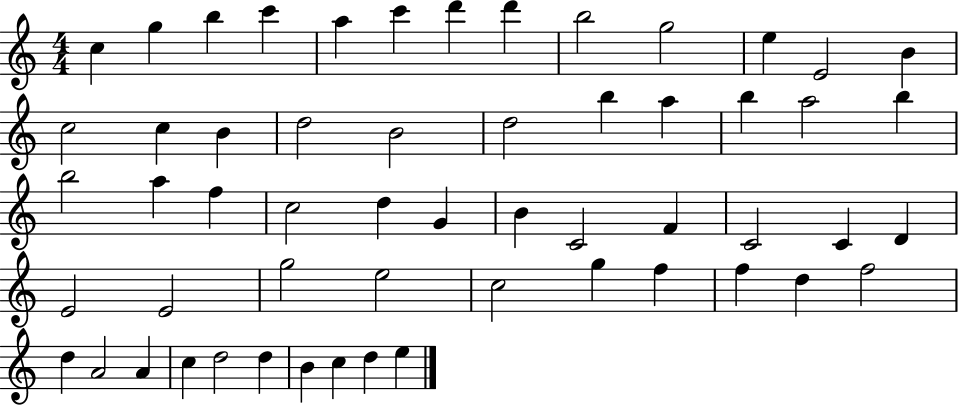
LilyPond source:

{
  \clef treble
  \numericTimeSignature
  \time 4/4
  \key c \major
  c''4 g''4 b''4 c'''4 | a''4 c'''4 d'''4 d'''4 | b''2 g''2 | e''4 e'2 b'4 | \break c''2 c''4 b'4 | d''2 b'2 | d''2 b''4 a''4 | b''4 a''2 b''4 | \break b''2 a''4 f''4 | c''2 d''4 g'4 | b'4 c'2 f'4 | c'2 c'4 d'4 | \break e'2 e'2 | g''2 e''2 | c''2 g''4 f''4 | f''4 d''4 f''2 | \break d''4 a'2 a'4 | c''4 d''2 d''4 | b'4 c''4 d''4 e''4 | \bar "|."
}